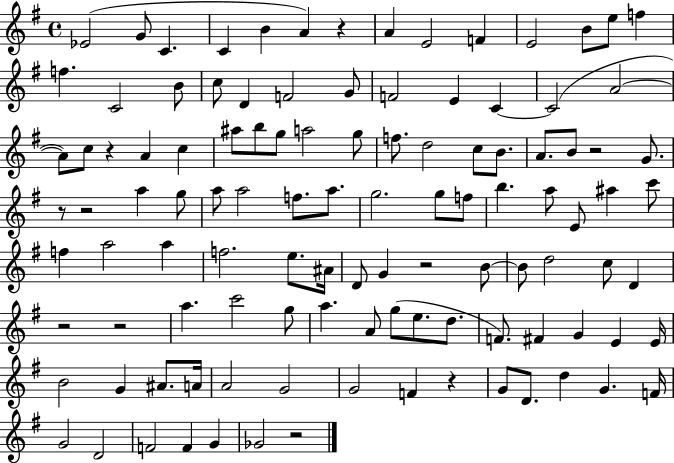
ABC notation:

X:1
T:
M:C
L:1/8
K:G
(_E4 G C3 | C2 B2 A2) z2 | A2 E4 =F2 | E4 B e =f2 |
=f3 C4 B | c D2 =F4 G | =F4 E2 C2- | (C4 A4- |
A) c z2 A2 c2 | ^a b g =a4 g | =f3/2 d4 c B3/2 | A3/2 B z4 G3/2 |
z z4 a2 g | a a4 =f3/2 a3/2 | g6 g =f | b3 a E ^a2 c' |
=f2 a4 a2 | =f6 e3/2 ^A/2 | D G2 z4 B- | B d4 c D2 |
z4 z4 | a3 c'4 g | a3 A (g e3/2 d3/2 | =F3/2) ^F2 G2 E2 E/2 |
B4 G2 ^A3/2 =A/2 | A4 G4 | G4 =F2 z2 | G D3/2 d2 G3 =F/2 |
G4 D4 | =F4 =F2 G2 | _G4 z4 |]